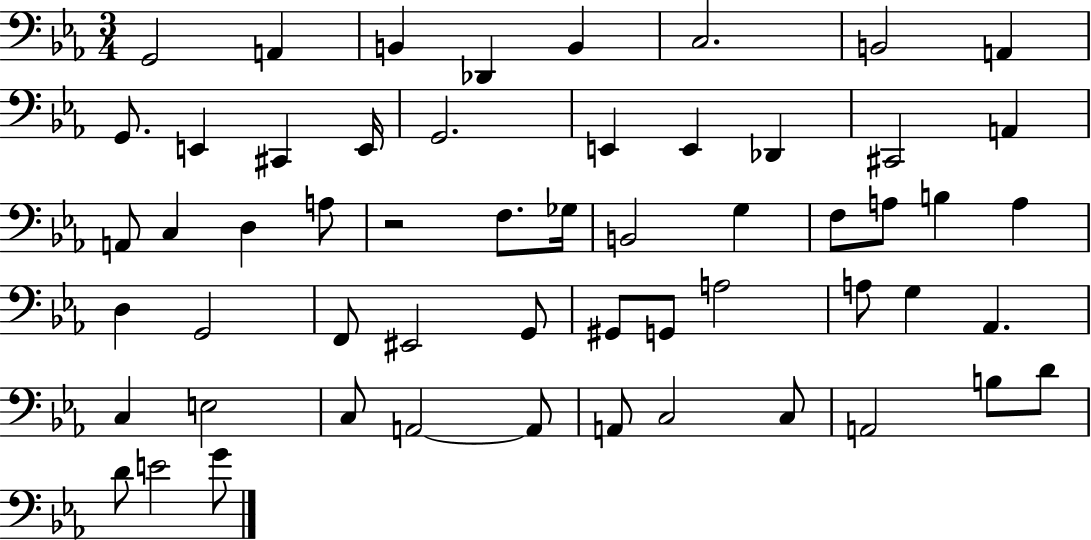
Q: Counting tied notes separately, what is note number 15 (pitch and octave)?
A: E2